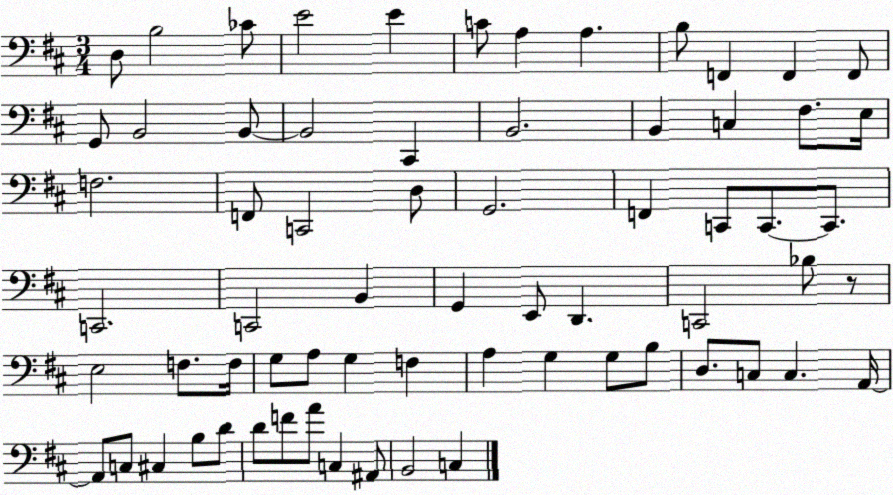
X:1
T:
M:3/4
L:1/8
K:D clef=bass
D, B,4 _C | E4 E2 | =C A,2 A,3 | B, =F,,2 =F,,2 =F,, |
G,, B,,4 B,,- | B,,4 C,,2 | B,,6 | B,,2 =C,2 F,3/2 E,/2 |
=F,6 | =F,, =C,,4 D, | G,,6 | =F,,2 =C,, =C,,3/2- =C,,3/2 |
=C,,6 | =C,,4 B,,2 | G,,2 E,, D,,3 | =C,,4 _B, z |
E,4 =F,3/2 =F,/2 | G, A, G,2 =F,2 | A,2 G,2 G, B, | D,3/2 =C, =C,3 A,,/2- |
A,, =C, ^C,2 B, D | D =F A =C,2 ^A,, | B,,4 =C,2 |]